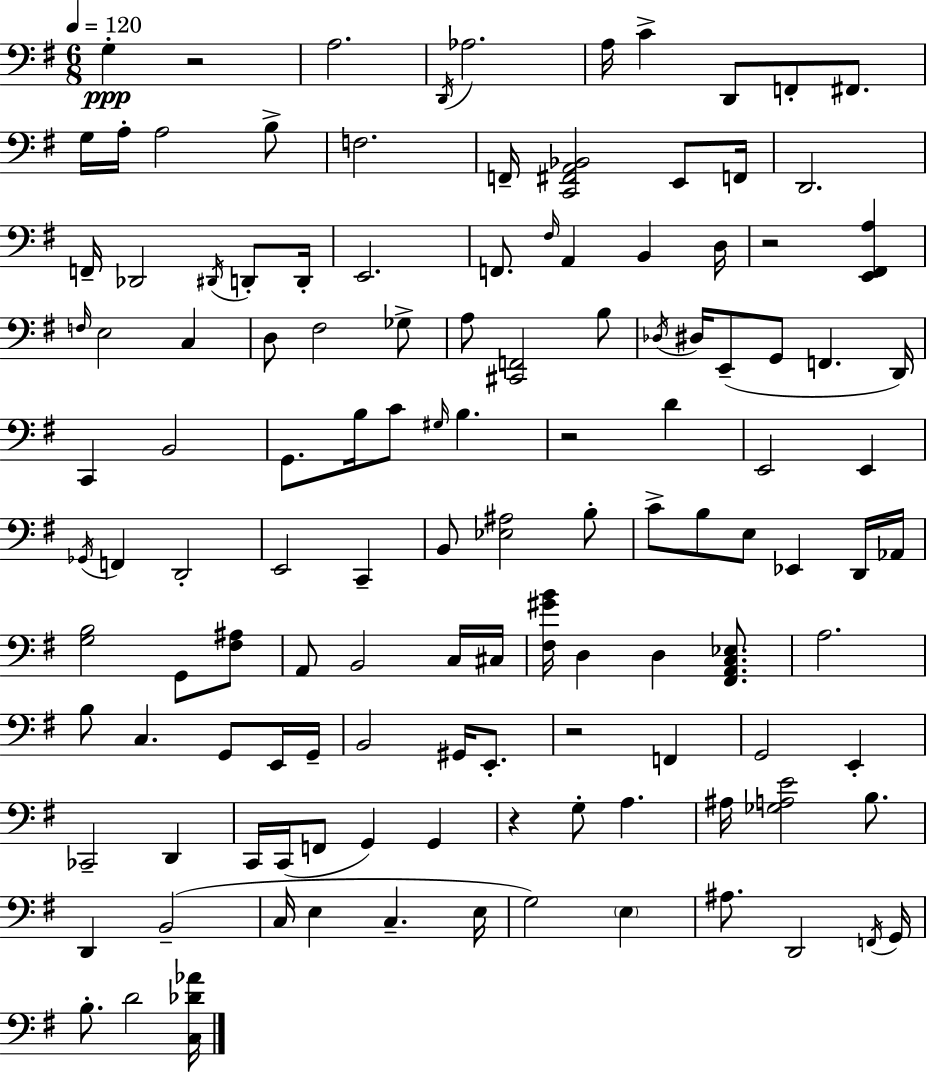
{
  \clef bass
  \numericTimeSignature
  \time 6/8
  \key e \minor
  \tempo 4 = 120
  g4-.\ppp r2 | a2. | \acciaccatura { d,16 } aes2. | a16 c'4-> d,8 f,8-. fis,8. | \break g16 a16-. a2 b8-> | f2. | f,16-- <c, fis, a, bes,>2 e,8 f,16 | d,2. | \break f,16-- des,2 \acciaccatura { dis,16 } d,8-. d,16-. | e,2. | f,8. \grace { fis16 } a,4 b,4 d16 | r2 <e, fis, a>4 | \break \grace { f16 } e2 c4 | d8 fis2 ges8-> | a8 <cis, f,>2 b8 | \acciaccatura { des16 } dis16 e,8--( g,8 f,4. d,16) | \break c,4 b,2 | g,8. b16 c'8 \grace { gis16 } b4. | r2 d'4 | e,2 e,4 | \break \acciaccatura { ges,16 } f,4 d,2-. | e,2 c,4-- | b,8 <ees ais>2 b8-. | c'8-> b8 e8 ees,4 d,16 aes,16 | \break <g b>2 g,8 <fis ais>8 | a,8 b,2 c16 cis16 | <fis gis' b'>16 d4 d4 <fis, a, c ees>8. | a2. | \break b8 c4. g,8 e,16 g,16-- | b,2 gis,16 e,8.-. | r2 f,4 | g,2 e,4-. | \break ces,2-- d,4 | c,16 c,16( f,8 g,4) g,4 | r4 g8-. a4. | ais16 <ges a e'>2 b8. | \break d,4 b,2--( | c16 e4 c4.-- e16 | g2) \parenthesize e4 | ais8. d,2 \acciaccatura { f,16 } g,16 | \break b8.-. d'2 <c des' aes'>16 | \bar "|."
}